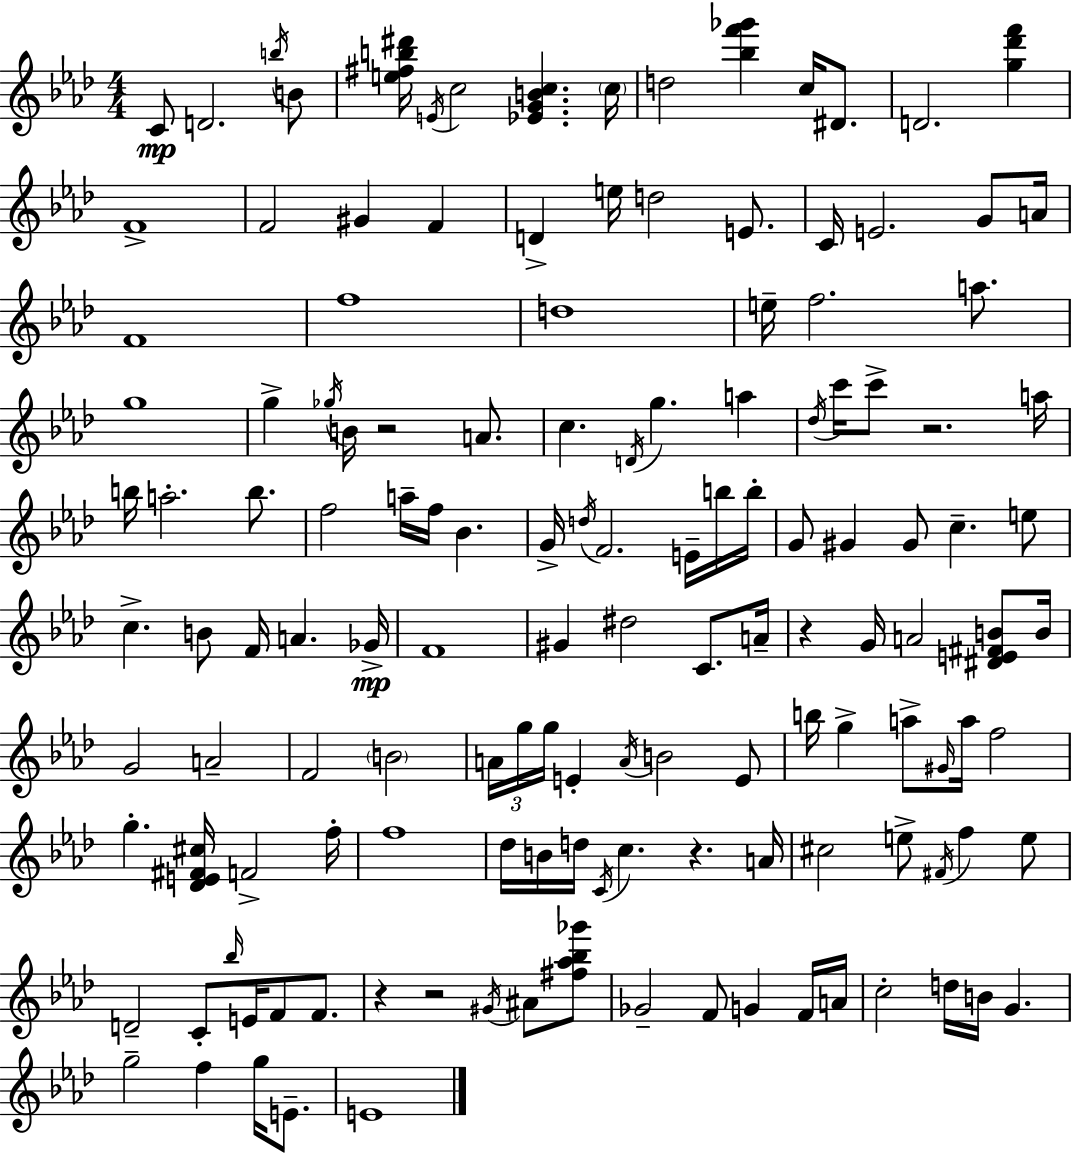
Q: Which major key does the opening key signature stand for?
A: Ab major